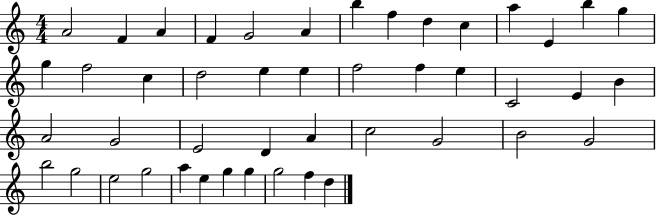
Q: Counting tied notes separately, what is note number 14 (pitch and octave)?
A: G5